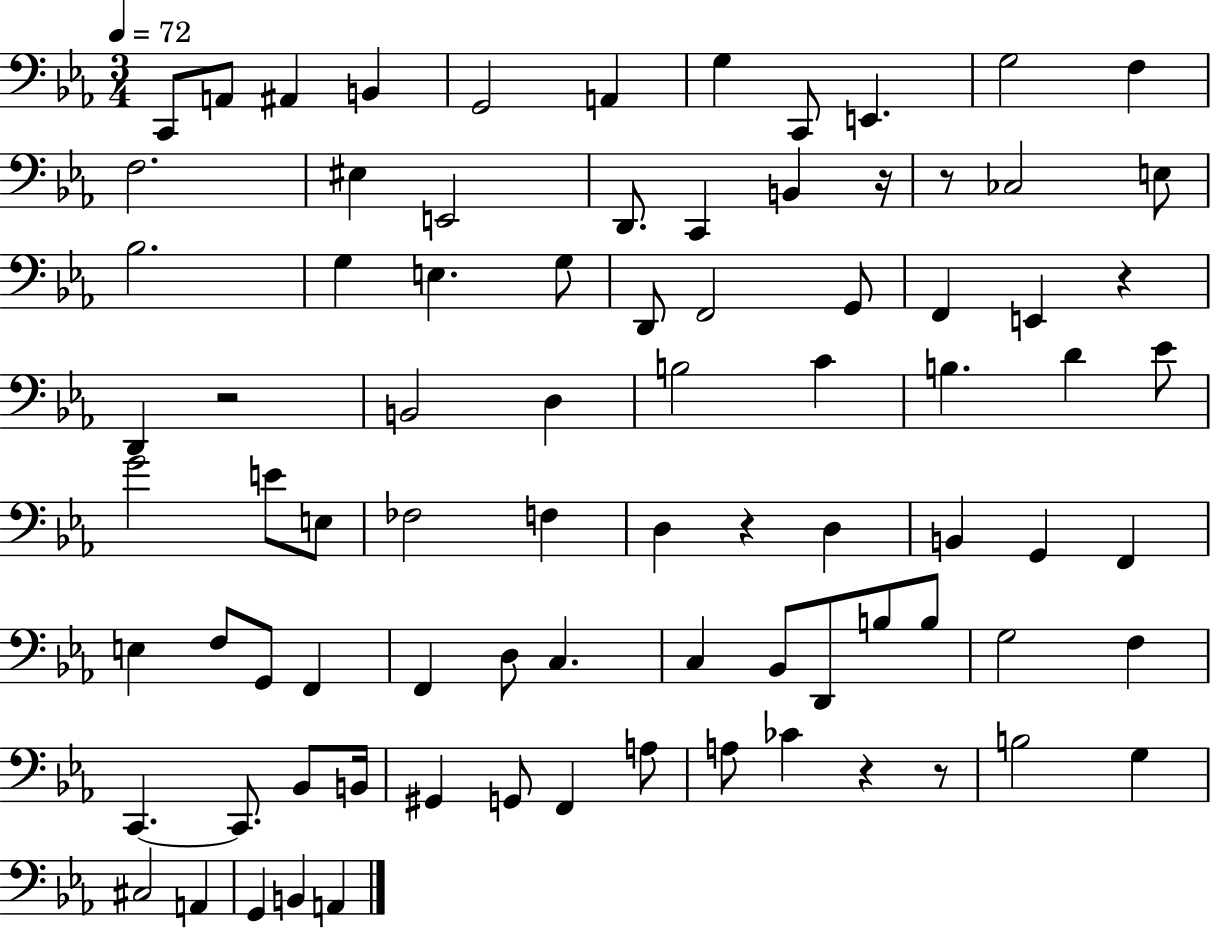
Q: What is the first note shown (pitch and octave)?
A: C2